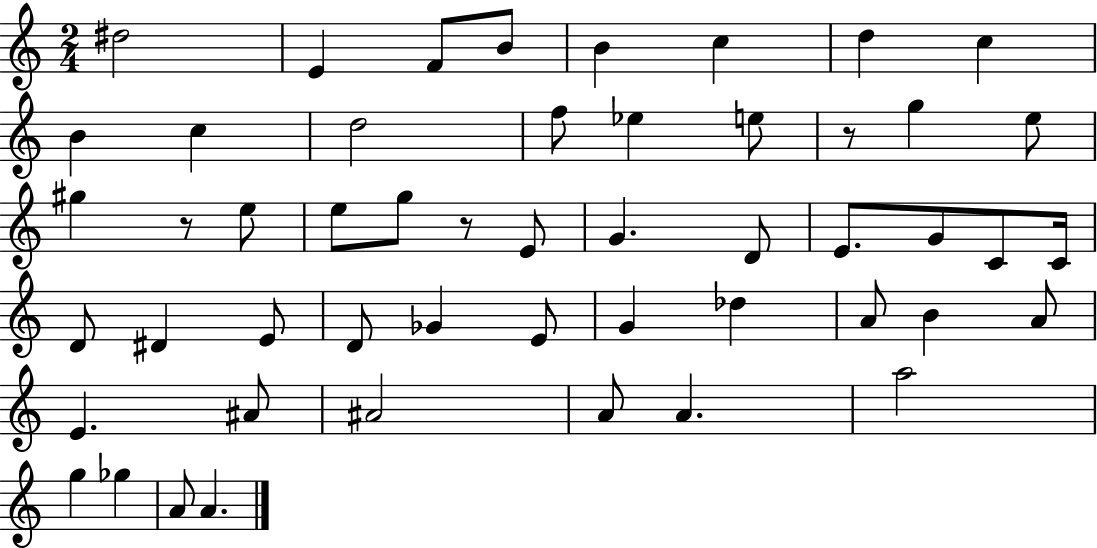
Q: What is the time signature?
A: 2/4